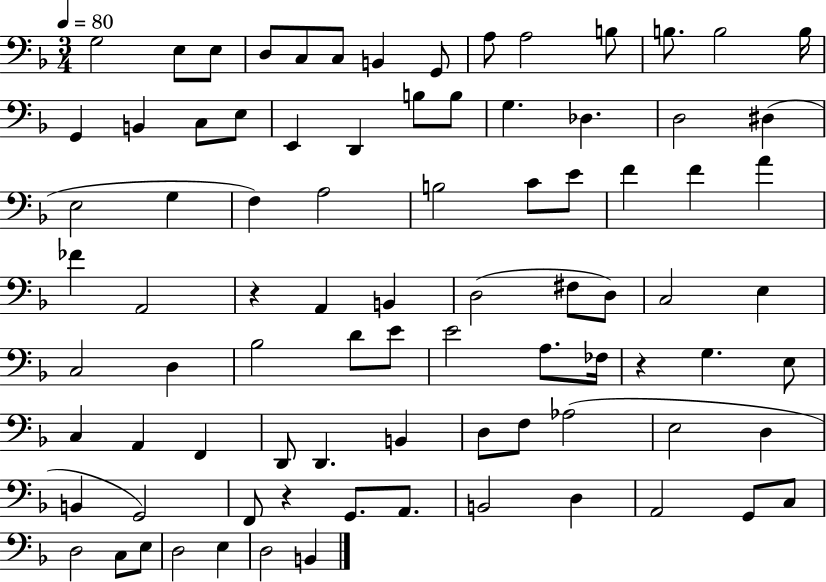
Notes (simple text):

G3/h E3/e E3/e D3/e C3/e C3/e B2/q G2/e A3/e A3/h B3/e B3/e. B3/h B3/s G2/q B2/q C3/e E3/e E2/q D2/q B3/e B3/e G3/q. Db3/q. D3/h D#3/q E3/h G3/q F3/q A3/h B3/h C4/e E4/e F4/q F4/q A4/q Fb4/q A2/h R/q A2/q B2/q D3/h F#3/e D3/e C3/h E3/q C3/h D3/q Bb3/h D4/e E4/e E4/h A3/e. Fb3/s R/q G3/q. E3/e C3/q A2/q F2/q D2/e D2/q. B2/q D3/e F3/e Ab3/h E3/h D3/q B2/q G2/h F2/e R/q G2/e. A2/e. B2/h D3/q A2/h G2/e C3/e D3/h C3/e E3/e D3/h E3/q D3/h B2/q